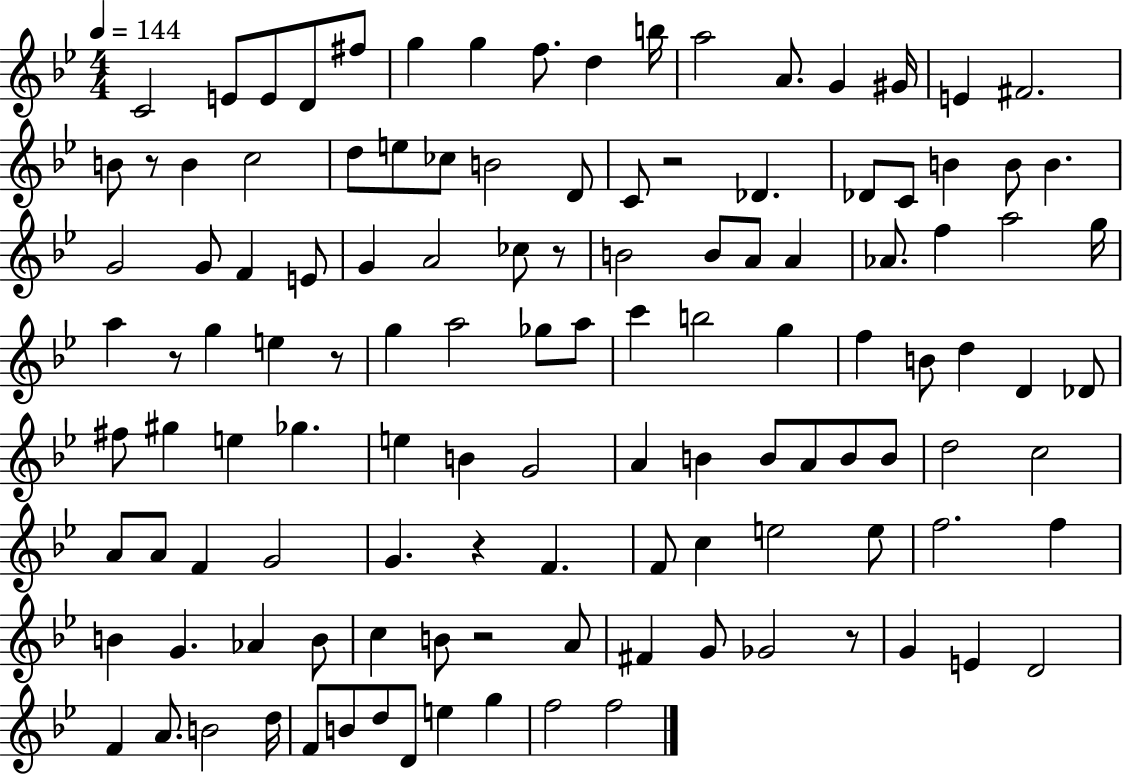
X:1
T:
M:4/4
L:1/8
Q:1/4=144
K:Bb
C4 =E =E D ^f | g2 g2 f3/2 d2 =b/2 | a4 A3/2 G2 ^G/2 | =E2 ^F6 |
=B z =B2 c4 | d =e _c =B4 D | C z4 _D3 | _D C =B2 =B =B3 |
G4 G F2 =E | G2 A4 _c z | =B4 =B A A2 | _A3/2 f2 =a4 g/2 |
a2 z g2 =e2 z | g2 a4 _g a | c'2 =b4 g2 | f2 =B d2 D2 _D |
^f ^g2 =e2 _g3 | =e2 =B2 G4 | A2 =B2 =B A =B =B | d4 c4 |
A A F2 G4 | G3 z2 F3 | F c2 =e4 =e | f6 f2 |
=B2 G3 _A2 =B | c2 =B z4 A | ^F2 G _G4 z | G2 =E2 D4 |
F2 A3/2 =B4 d/2 | F =B d D =e2 g2 | f4 f4 |]